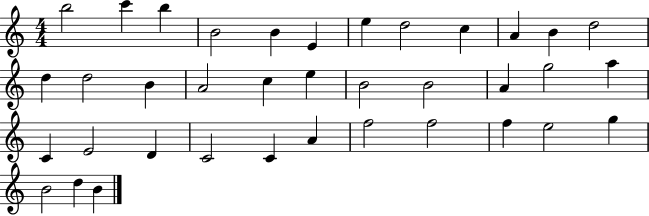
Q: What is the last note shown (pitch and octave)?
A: B4